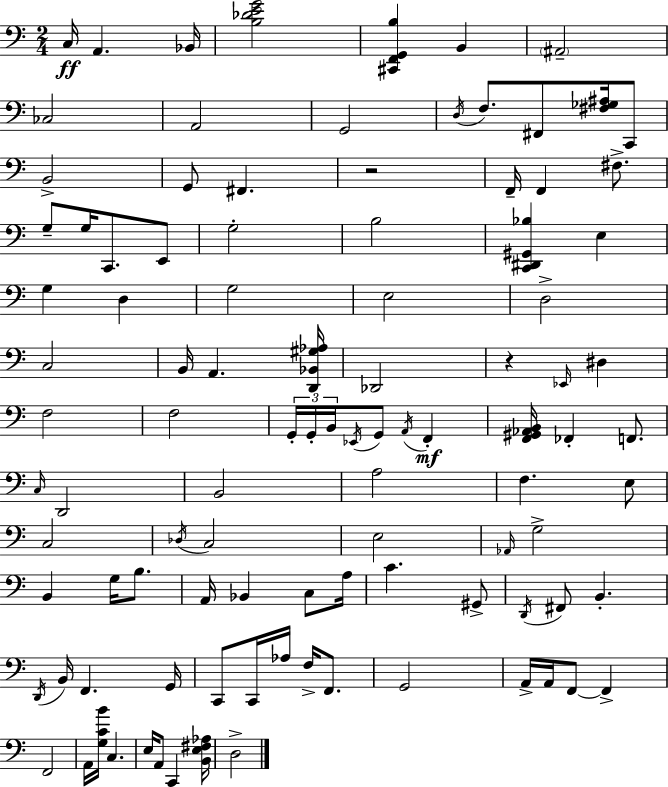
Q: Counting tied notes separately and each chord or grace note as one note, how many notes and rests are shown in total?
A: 102